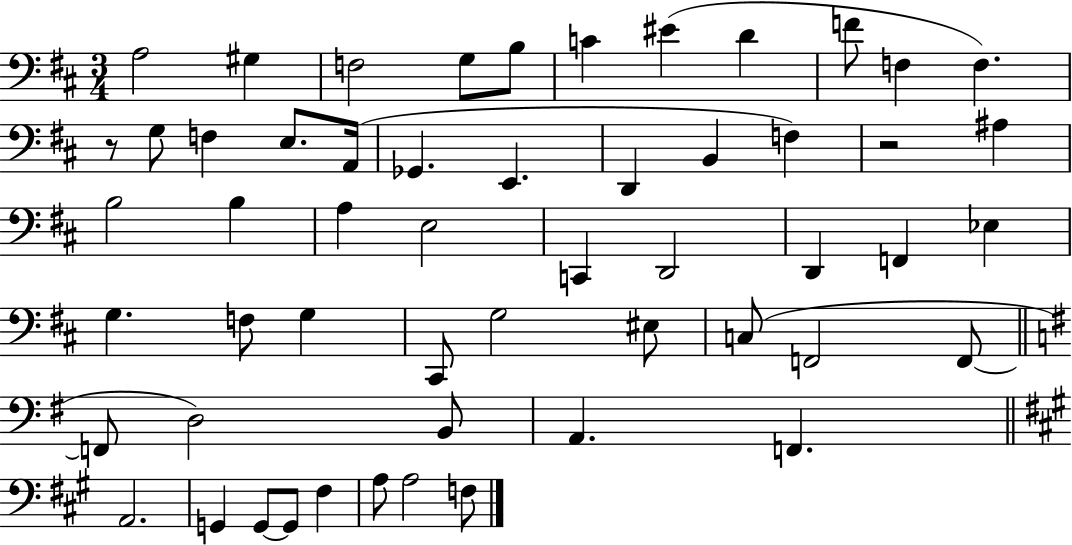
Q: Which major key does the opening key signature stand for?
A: D major